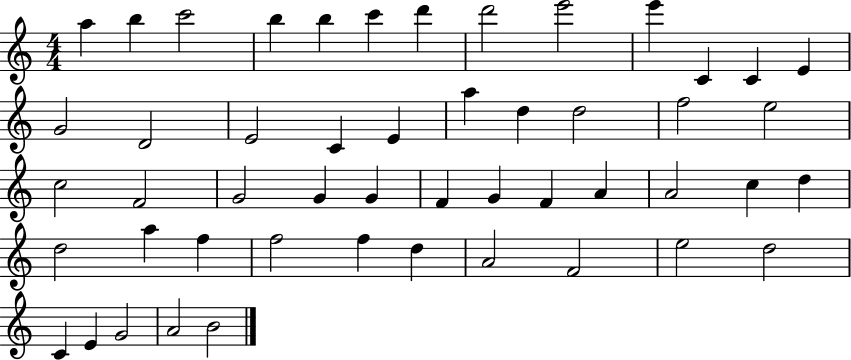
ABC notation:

X:1
T:
M:4/4
L:1/8
K:C
a2 b2 c'4 | b2 b2 c'2 d'2 | d'4 e'4 | e'2 C2 C2 E2 |
G4 D4 | E4 C2 E2 | a2 d2 d4 | f4 e4 |
c4 F4 | G4 G2 G2 | F2 G2 F2 A2 | A4 c2 d2 |
d4 a2 f2 | f4 f2 d2 | A4 F4 | e4 d4 |
C2 E2 G4 | A4 B4 |]